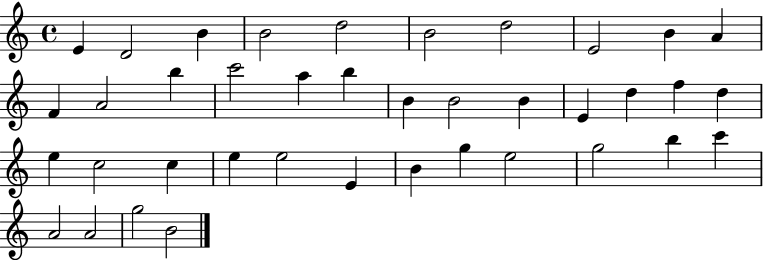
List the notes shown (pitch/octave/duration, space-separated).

E4/q D4/h B4/q B4/h D5/h B4/h D5/h E4/h B4/q A4/q F4/q A4/h B5/q C6/h A5/q B5/q B4/q B4/h B4/q E4/q D5/q F5/q D5/q E5/q C5/h C5/q E5/q E5/h E4/q B4/q G5/q E5/h G5/h B5/q C6/q A4/h A4/h G5/h B4/h